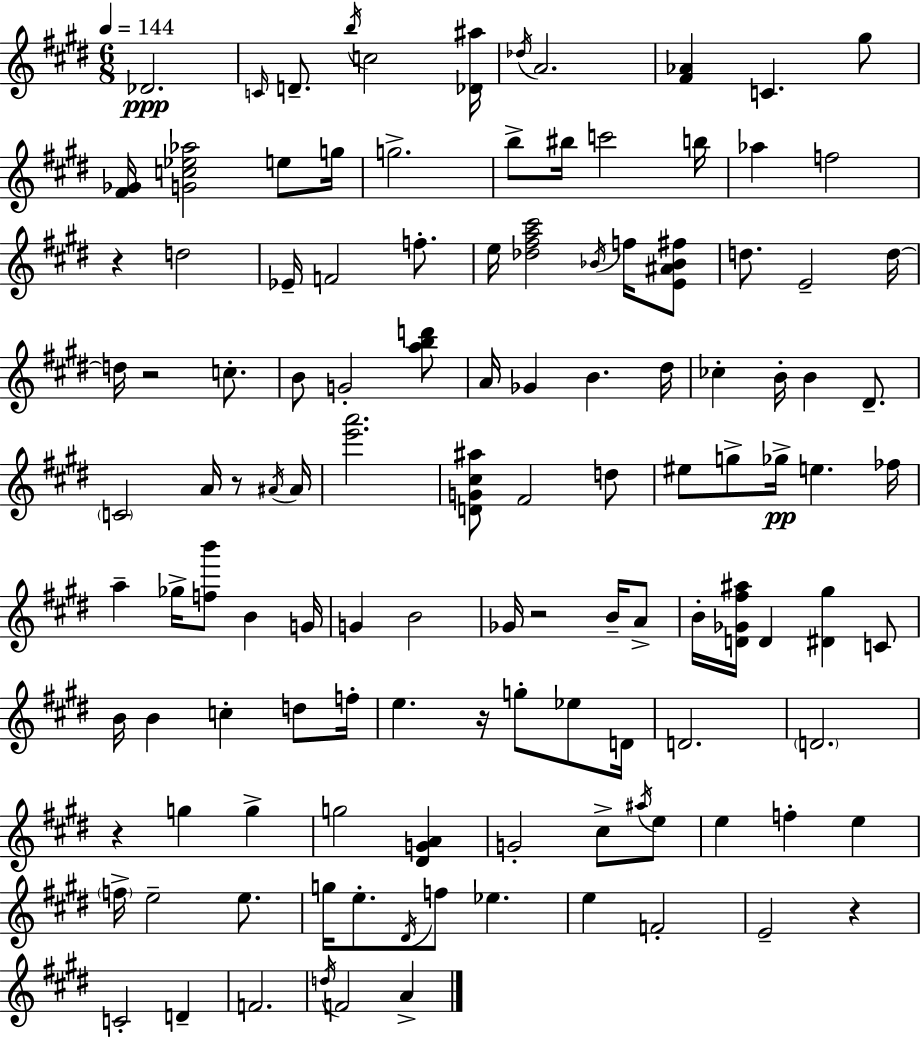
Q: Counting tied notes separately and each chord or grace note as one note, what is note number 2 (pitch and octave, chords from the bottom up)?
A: C4